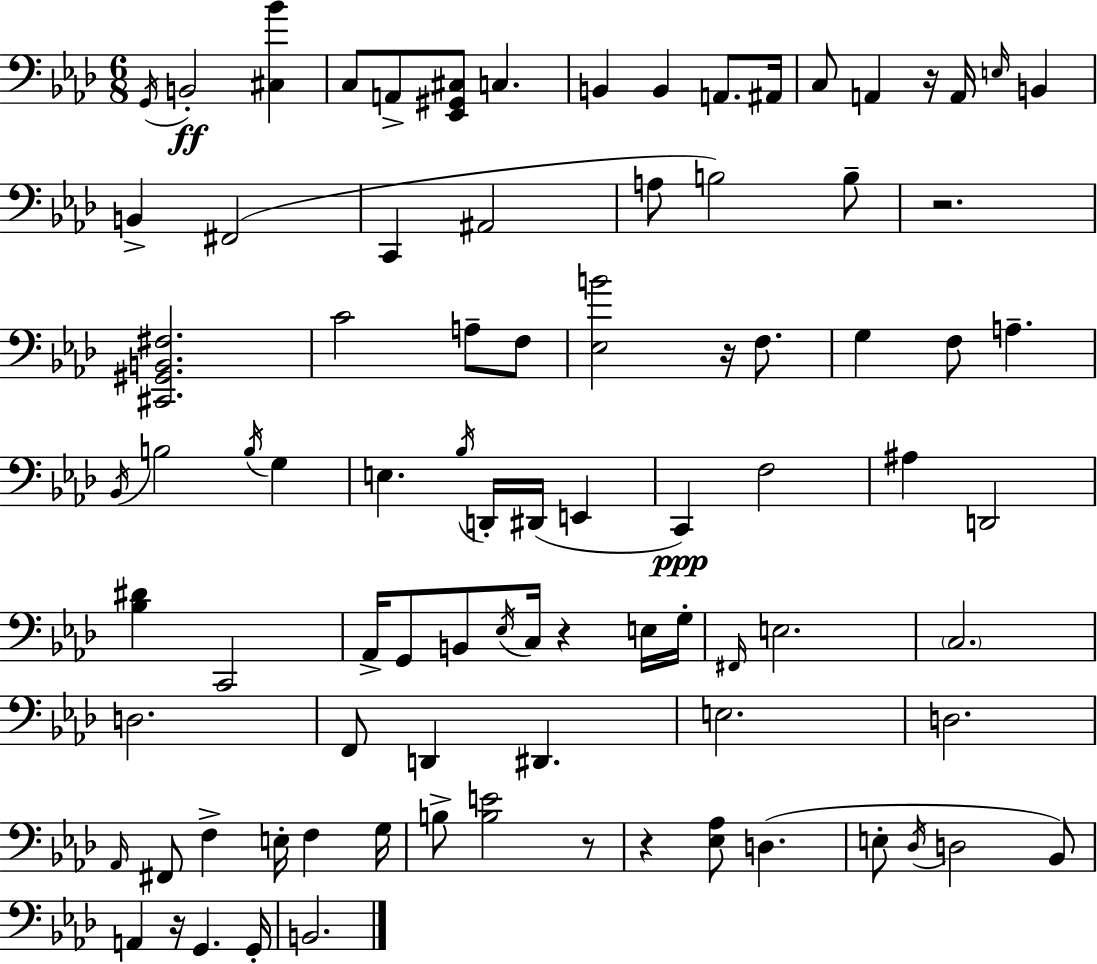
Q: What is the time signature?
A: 6/8